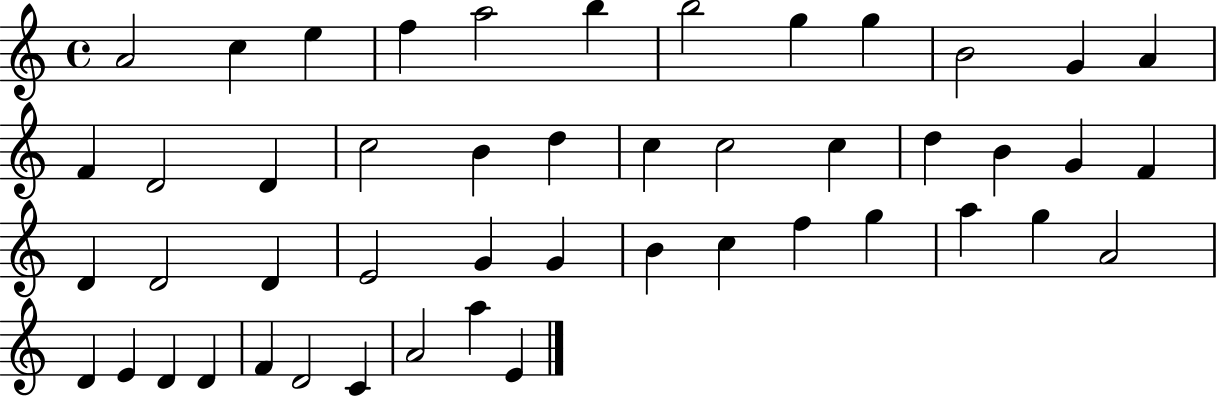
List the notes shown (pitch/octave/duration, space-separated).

A4/h C5/q E5/q F5/q A5/h B5/q B5/h G5/q G5/q B4/h G4/q A4/q F4/q D4/h D4/q C5/h B4/q D5/q C5/q C5/h C5/q D5/q B4/q G4/q F4/q D4/q D4/h D4/q E4/h G4/q G4/q B4/q C5/q F5/q G5/q A5/q G5/q A4/h D4/q E4/q D4/q D4/q F4/q D4/h C4/q A4/h A5/q E4/q